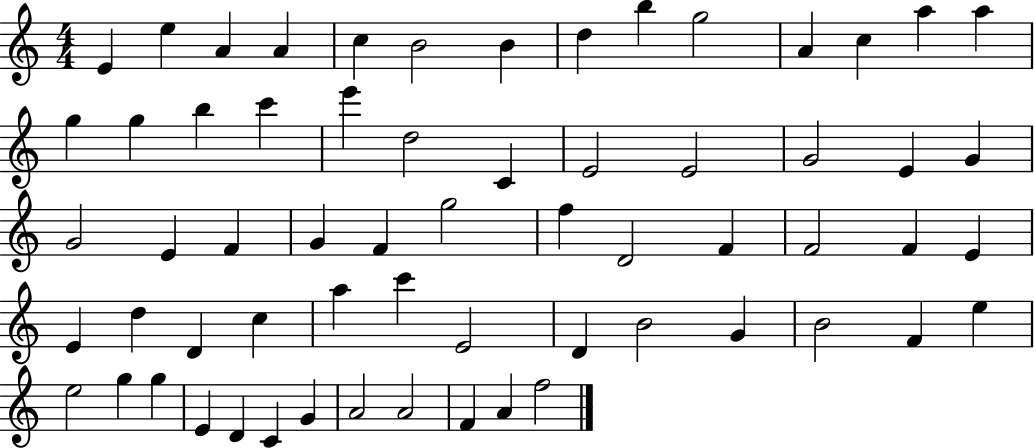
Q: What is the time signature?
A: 4/4